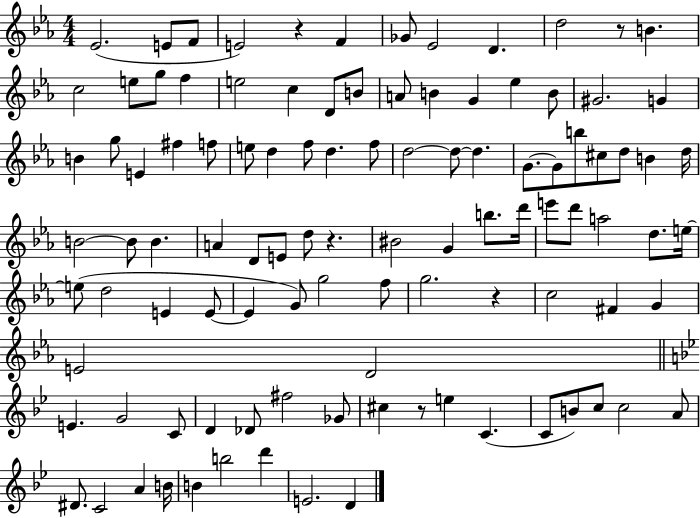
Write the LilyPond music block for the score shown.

{
  \clef treble
  \numericTimeSignature
  \time 4/4
  \key ees \major
  ees'2.( e'8 f'8 | e'2) r4 f'4 | ges'8 ees'2 d'4. | d''2 r8 b'4. | \break c''2 e''8 g''8 f''4 | e''2 c''4 d'8 b'8 | a'8 b'4 g'4 ees''4 b'8 | gis'2. g'4 | \break b'4 g''8 e'4 fis''4 f''8 | e''8 d''4 f''8 d''4. f''8 | d''2~ d''8~ d''4. | g'8.~ g'8 b''8 cis''8 d''8 b'4 d''16 | \break b'2~ b'8 b'4. | a'4 d'8 e'8 d''8 r4. | bis'2 g'4 b''8. d'''16 | e'''8 d'''8 a''2 d''8. e''16~ | \break e''8( d''2 e'4 e'8~ | e'4 g'8) g''2 f''8 | g''2. r4 | c''2 fis'4 g'4 | \break e'2 d'2 | \bar "||" \break \key bes \major e'4. g'2 c'8 | d'4 des'8 fis''2 ges'8 | cis''4 r8 e''4 c'4.( | c'8 b'8) c''8 c''2 a'8 | \break dis'8. c'2 a'4 b'16 | b'4 b''2 d'''4 | e'2. d'4 | \bar "|."
}